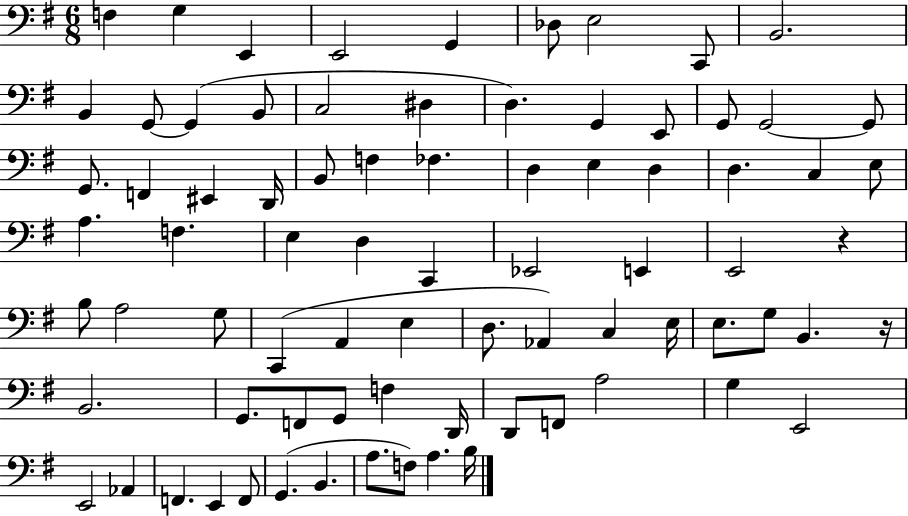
F3/q G3/q E2/q E2/h G2/q Db3/e E3/h C2/e B2/h. B2/q G2/e G2/q B2/e C3/h D#3/q D3/q. G2/q E2/e G2/e G2/h G2/e G2/e. F2/q E#2/q D2/s B2/e F3/q Fb3/q. D3/q E3/q D3/q D3/q. C3/q E3/e A3/q. F3/q. E3/q D3/q C2/q Eb2/h E2/q E2/h R/q B3/e A3/h G3/e C2/q A2/q E3/q D3/e. Ab2/q C3/q E3/s E3/e. G3/e B2/q. R/s B2/h. G2/e. F2/e G2/e F3/q D2/s D2/e F2/e A3/h G3/q E2/h E2/h Ab2/q F2/q. E2/q F2/e G2/q. B2/q. A3/e. F3/e A3/q. B3/s